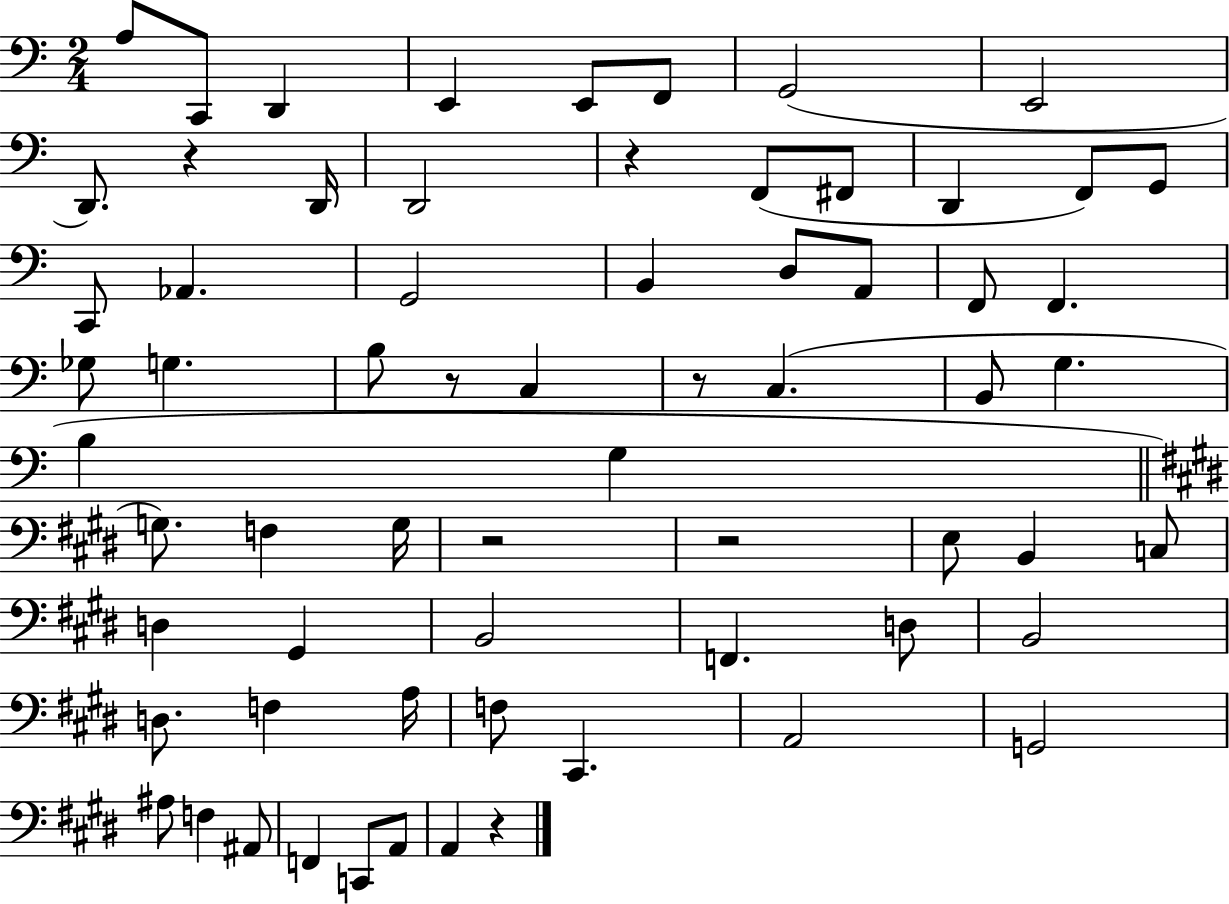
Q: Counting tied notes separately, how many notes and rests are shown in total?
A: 66